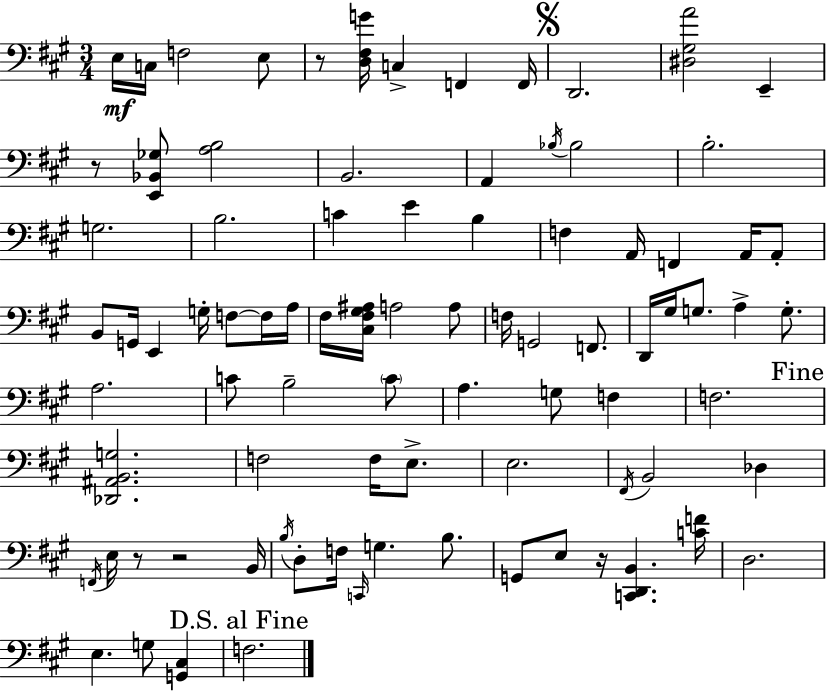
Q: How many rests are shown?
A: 5